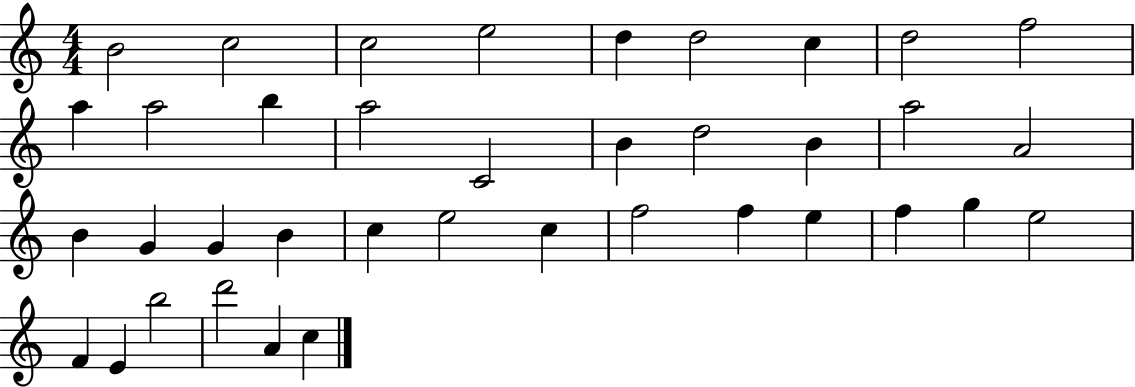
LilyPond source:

{
  \clef treble
  \numericTimeSignature
  \time 4/4
  \key c \major
  b'2 c''2 | c''2 e''2 | d''4 d''2 c''4 | d''2 f''2 | \break a''4 a''2 b''4 | a''2 c'2 | b'4 d''2 b'4 | a''2 a'2 | \break b'4 g'4 g'4 b'4 | c''4 e''2 c''4 | f''2 f''4 e''4 | f''4 g''4 e''2 | \break f'4 e'4 b''2 | d'''2 a'4 c''4 | \bar "|."
}